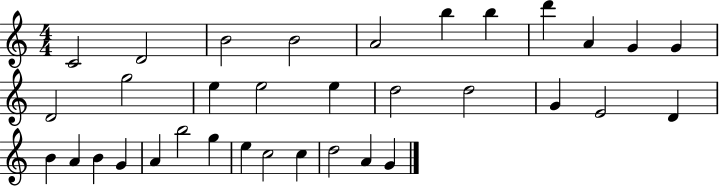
{
  \clef treble
  \numericTimeSignature
  \time 4/4
  \key c \major
  c'2 d'2 | b'2 b'2 | a'2 b''4 b''4 | d'''4 a'4 g'4 g'4 | \break d'2 g''2 | e''4 e''2 e''4 | d''2 d''2 | g'4 e'2 d'4 | \break b'4 a'4 b'4 g'4 | a'4 b''2 g''4 | e''4 c''2 c''4 | d''2 a'4 g'4 | \break \bar "|."
}